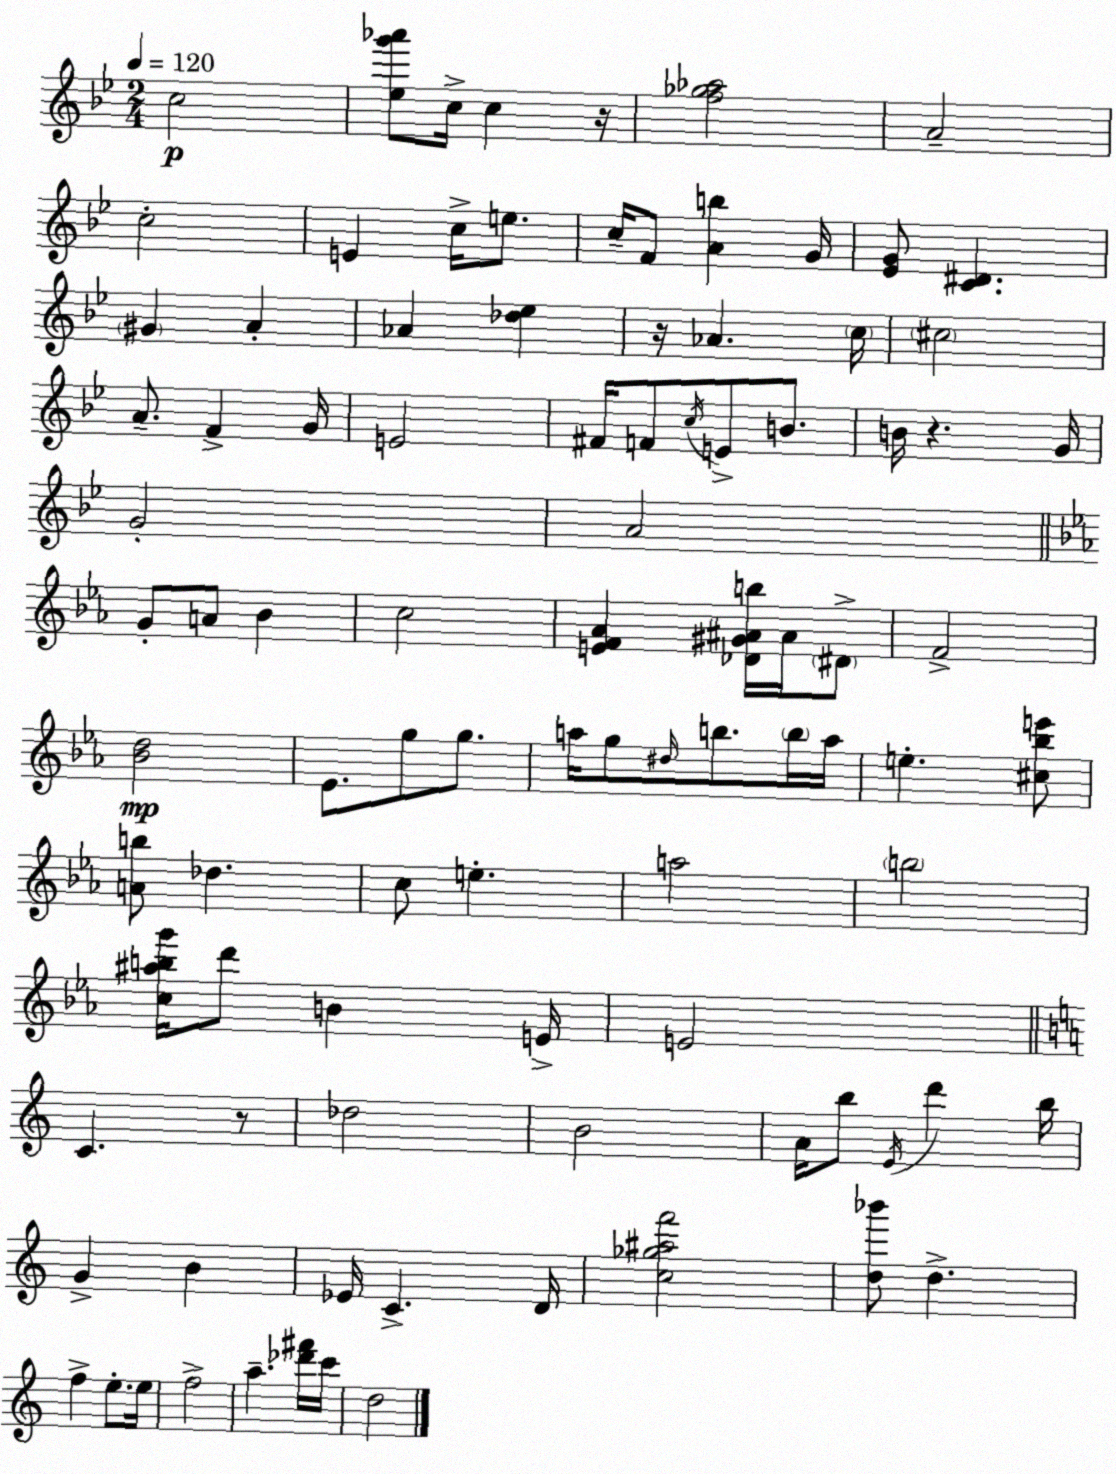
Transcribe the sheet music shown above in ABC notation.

X:1
T:
M:2/4
L:1/8
Q:1/4=120
K:Bb
!p!c4 | [eg'_a'] !accent!c/2 c2 z/2 | [f_g_a]4 | !tenuto!A4 |
.c4 | =E2 !accent!c/2 =e3/2 | !tenuto!c/2 F [A=b]2 G/2 | [EG] [C^D]3 |
^G2 .A2 | _A2 [_de]2 | z/2 _A3 c/2 | ^c4 |
!tenuto!A3/2 !accent!F2 G/2 | =E4 | ^F/2 =F {/c/2} !accent!=E =B3/2 | =B/2 z3 G/2 |
.G4 | A4 ||
K:Cm
.G =A B2 | c4 | [=EFA]2 [_D^G^A=b]/2 ^A/2 !accent!^D | !accent!F4 |
!mp![Bd]4 | E3/2 g g3/2 | =a/2 g {^d/2} =b3/2 =b/2 =a/2 | .=e3 [^cb=e'] |
[=A=b] _d3 | c .=e3 | =a4 | =b4 |
[c^a=bg']/2 d' =B2 !accent!=E/2 | =E4 ||
K:C
C3 z | _d4 | B4 | A/2 b {/E/2} d'2 b/2 |
!accent!G2 B2 | _E/2 !accent!C3 D/2 | [c_g^af']4 | [d_b'] !accent!d3 |
!accent!f2 .e3/2 e/2 | !accent!f4 | !tenuto!a3 [_d'^f']/2 c'/2 | d4 |]